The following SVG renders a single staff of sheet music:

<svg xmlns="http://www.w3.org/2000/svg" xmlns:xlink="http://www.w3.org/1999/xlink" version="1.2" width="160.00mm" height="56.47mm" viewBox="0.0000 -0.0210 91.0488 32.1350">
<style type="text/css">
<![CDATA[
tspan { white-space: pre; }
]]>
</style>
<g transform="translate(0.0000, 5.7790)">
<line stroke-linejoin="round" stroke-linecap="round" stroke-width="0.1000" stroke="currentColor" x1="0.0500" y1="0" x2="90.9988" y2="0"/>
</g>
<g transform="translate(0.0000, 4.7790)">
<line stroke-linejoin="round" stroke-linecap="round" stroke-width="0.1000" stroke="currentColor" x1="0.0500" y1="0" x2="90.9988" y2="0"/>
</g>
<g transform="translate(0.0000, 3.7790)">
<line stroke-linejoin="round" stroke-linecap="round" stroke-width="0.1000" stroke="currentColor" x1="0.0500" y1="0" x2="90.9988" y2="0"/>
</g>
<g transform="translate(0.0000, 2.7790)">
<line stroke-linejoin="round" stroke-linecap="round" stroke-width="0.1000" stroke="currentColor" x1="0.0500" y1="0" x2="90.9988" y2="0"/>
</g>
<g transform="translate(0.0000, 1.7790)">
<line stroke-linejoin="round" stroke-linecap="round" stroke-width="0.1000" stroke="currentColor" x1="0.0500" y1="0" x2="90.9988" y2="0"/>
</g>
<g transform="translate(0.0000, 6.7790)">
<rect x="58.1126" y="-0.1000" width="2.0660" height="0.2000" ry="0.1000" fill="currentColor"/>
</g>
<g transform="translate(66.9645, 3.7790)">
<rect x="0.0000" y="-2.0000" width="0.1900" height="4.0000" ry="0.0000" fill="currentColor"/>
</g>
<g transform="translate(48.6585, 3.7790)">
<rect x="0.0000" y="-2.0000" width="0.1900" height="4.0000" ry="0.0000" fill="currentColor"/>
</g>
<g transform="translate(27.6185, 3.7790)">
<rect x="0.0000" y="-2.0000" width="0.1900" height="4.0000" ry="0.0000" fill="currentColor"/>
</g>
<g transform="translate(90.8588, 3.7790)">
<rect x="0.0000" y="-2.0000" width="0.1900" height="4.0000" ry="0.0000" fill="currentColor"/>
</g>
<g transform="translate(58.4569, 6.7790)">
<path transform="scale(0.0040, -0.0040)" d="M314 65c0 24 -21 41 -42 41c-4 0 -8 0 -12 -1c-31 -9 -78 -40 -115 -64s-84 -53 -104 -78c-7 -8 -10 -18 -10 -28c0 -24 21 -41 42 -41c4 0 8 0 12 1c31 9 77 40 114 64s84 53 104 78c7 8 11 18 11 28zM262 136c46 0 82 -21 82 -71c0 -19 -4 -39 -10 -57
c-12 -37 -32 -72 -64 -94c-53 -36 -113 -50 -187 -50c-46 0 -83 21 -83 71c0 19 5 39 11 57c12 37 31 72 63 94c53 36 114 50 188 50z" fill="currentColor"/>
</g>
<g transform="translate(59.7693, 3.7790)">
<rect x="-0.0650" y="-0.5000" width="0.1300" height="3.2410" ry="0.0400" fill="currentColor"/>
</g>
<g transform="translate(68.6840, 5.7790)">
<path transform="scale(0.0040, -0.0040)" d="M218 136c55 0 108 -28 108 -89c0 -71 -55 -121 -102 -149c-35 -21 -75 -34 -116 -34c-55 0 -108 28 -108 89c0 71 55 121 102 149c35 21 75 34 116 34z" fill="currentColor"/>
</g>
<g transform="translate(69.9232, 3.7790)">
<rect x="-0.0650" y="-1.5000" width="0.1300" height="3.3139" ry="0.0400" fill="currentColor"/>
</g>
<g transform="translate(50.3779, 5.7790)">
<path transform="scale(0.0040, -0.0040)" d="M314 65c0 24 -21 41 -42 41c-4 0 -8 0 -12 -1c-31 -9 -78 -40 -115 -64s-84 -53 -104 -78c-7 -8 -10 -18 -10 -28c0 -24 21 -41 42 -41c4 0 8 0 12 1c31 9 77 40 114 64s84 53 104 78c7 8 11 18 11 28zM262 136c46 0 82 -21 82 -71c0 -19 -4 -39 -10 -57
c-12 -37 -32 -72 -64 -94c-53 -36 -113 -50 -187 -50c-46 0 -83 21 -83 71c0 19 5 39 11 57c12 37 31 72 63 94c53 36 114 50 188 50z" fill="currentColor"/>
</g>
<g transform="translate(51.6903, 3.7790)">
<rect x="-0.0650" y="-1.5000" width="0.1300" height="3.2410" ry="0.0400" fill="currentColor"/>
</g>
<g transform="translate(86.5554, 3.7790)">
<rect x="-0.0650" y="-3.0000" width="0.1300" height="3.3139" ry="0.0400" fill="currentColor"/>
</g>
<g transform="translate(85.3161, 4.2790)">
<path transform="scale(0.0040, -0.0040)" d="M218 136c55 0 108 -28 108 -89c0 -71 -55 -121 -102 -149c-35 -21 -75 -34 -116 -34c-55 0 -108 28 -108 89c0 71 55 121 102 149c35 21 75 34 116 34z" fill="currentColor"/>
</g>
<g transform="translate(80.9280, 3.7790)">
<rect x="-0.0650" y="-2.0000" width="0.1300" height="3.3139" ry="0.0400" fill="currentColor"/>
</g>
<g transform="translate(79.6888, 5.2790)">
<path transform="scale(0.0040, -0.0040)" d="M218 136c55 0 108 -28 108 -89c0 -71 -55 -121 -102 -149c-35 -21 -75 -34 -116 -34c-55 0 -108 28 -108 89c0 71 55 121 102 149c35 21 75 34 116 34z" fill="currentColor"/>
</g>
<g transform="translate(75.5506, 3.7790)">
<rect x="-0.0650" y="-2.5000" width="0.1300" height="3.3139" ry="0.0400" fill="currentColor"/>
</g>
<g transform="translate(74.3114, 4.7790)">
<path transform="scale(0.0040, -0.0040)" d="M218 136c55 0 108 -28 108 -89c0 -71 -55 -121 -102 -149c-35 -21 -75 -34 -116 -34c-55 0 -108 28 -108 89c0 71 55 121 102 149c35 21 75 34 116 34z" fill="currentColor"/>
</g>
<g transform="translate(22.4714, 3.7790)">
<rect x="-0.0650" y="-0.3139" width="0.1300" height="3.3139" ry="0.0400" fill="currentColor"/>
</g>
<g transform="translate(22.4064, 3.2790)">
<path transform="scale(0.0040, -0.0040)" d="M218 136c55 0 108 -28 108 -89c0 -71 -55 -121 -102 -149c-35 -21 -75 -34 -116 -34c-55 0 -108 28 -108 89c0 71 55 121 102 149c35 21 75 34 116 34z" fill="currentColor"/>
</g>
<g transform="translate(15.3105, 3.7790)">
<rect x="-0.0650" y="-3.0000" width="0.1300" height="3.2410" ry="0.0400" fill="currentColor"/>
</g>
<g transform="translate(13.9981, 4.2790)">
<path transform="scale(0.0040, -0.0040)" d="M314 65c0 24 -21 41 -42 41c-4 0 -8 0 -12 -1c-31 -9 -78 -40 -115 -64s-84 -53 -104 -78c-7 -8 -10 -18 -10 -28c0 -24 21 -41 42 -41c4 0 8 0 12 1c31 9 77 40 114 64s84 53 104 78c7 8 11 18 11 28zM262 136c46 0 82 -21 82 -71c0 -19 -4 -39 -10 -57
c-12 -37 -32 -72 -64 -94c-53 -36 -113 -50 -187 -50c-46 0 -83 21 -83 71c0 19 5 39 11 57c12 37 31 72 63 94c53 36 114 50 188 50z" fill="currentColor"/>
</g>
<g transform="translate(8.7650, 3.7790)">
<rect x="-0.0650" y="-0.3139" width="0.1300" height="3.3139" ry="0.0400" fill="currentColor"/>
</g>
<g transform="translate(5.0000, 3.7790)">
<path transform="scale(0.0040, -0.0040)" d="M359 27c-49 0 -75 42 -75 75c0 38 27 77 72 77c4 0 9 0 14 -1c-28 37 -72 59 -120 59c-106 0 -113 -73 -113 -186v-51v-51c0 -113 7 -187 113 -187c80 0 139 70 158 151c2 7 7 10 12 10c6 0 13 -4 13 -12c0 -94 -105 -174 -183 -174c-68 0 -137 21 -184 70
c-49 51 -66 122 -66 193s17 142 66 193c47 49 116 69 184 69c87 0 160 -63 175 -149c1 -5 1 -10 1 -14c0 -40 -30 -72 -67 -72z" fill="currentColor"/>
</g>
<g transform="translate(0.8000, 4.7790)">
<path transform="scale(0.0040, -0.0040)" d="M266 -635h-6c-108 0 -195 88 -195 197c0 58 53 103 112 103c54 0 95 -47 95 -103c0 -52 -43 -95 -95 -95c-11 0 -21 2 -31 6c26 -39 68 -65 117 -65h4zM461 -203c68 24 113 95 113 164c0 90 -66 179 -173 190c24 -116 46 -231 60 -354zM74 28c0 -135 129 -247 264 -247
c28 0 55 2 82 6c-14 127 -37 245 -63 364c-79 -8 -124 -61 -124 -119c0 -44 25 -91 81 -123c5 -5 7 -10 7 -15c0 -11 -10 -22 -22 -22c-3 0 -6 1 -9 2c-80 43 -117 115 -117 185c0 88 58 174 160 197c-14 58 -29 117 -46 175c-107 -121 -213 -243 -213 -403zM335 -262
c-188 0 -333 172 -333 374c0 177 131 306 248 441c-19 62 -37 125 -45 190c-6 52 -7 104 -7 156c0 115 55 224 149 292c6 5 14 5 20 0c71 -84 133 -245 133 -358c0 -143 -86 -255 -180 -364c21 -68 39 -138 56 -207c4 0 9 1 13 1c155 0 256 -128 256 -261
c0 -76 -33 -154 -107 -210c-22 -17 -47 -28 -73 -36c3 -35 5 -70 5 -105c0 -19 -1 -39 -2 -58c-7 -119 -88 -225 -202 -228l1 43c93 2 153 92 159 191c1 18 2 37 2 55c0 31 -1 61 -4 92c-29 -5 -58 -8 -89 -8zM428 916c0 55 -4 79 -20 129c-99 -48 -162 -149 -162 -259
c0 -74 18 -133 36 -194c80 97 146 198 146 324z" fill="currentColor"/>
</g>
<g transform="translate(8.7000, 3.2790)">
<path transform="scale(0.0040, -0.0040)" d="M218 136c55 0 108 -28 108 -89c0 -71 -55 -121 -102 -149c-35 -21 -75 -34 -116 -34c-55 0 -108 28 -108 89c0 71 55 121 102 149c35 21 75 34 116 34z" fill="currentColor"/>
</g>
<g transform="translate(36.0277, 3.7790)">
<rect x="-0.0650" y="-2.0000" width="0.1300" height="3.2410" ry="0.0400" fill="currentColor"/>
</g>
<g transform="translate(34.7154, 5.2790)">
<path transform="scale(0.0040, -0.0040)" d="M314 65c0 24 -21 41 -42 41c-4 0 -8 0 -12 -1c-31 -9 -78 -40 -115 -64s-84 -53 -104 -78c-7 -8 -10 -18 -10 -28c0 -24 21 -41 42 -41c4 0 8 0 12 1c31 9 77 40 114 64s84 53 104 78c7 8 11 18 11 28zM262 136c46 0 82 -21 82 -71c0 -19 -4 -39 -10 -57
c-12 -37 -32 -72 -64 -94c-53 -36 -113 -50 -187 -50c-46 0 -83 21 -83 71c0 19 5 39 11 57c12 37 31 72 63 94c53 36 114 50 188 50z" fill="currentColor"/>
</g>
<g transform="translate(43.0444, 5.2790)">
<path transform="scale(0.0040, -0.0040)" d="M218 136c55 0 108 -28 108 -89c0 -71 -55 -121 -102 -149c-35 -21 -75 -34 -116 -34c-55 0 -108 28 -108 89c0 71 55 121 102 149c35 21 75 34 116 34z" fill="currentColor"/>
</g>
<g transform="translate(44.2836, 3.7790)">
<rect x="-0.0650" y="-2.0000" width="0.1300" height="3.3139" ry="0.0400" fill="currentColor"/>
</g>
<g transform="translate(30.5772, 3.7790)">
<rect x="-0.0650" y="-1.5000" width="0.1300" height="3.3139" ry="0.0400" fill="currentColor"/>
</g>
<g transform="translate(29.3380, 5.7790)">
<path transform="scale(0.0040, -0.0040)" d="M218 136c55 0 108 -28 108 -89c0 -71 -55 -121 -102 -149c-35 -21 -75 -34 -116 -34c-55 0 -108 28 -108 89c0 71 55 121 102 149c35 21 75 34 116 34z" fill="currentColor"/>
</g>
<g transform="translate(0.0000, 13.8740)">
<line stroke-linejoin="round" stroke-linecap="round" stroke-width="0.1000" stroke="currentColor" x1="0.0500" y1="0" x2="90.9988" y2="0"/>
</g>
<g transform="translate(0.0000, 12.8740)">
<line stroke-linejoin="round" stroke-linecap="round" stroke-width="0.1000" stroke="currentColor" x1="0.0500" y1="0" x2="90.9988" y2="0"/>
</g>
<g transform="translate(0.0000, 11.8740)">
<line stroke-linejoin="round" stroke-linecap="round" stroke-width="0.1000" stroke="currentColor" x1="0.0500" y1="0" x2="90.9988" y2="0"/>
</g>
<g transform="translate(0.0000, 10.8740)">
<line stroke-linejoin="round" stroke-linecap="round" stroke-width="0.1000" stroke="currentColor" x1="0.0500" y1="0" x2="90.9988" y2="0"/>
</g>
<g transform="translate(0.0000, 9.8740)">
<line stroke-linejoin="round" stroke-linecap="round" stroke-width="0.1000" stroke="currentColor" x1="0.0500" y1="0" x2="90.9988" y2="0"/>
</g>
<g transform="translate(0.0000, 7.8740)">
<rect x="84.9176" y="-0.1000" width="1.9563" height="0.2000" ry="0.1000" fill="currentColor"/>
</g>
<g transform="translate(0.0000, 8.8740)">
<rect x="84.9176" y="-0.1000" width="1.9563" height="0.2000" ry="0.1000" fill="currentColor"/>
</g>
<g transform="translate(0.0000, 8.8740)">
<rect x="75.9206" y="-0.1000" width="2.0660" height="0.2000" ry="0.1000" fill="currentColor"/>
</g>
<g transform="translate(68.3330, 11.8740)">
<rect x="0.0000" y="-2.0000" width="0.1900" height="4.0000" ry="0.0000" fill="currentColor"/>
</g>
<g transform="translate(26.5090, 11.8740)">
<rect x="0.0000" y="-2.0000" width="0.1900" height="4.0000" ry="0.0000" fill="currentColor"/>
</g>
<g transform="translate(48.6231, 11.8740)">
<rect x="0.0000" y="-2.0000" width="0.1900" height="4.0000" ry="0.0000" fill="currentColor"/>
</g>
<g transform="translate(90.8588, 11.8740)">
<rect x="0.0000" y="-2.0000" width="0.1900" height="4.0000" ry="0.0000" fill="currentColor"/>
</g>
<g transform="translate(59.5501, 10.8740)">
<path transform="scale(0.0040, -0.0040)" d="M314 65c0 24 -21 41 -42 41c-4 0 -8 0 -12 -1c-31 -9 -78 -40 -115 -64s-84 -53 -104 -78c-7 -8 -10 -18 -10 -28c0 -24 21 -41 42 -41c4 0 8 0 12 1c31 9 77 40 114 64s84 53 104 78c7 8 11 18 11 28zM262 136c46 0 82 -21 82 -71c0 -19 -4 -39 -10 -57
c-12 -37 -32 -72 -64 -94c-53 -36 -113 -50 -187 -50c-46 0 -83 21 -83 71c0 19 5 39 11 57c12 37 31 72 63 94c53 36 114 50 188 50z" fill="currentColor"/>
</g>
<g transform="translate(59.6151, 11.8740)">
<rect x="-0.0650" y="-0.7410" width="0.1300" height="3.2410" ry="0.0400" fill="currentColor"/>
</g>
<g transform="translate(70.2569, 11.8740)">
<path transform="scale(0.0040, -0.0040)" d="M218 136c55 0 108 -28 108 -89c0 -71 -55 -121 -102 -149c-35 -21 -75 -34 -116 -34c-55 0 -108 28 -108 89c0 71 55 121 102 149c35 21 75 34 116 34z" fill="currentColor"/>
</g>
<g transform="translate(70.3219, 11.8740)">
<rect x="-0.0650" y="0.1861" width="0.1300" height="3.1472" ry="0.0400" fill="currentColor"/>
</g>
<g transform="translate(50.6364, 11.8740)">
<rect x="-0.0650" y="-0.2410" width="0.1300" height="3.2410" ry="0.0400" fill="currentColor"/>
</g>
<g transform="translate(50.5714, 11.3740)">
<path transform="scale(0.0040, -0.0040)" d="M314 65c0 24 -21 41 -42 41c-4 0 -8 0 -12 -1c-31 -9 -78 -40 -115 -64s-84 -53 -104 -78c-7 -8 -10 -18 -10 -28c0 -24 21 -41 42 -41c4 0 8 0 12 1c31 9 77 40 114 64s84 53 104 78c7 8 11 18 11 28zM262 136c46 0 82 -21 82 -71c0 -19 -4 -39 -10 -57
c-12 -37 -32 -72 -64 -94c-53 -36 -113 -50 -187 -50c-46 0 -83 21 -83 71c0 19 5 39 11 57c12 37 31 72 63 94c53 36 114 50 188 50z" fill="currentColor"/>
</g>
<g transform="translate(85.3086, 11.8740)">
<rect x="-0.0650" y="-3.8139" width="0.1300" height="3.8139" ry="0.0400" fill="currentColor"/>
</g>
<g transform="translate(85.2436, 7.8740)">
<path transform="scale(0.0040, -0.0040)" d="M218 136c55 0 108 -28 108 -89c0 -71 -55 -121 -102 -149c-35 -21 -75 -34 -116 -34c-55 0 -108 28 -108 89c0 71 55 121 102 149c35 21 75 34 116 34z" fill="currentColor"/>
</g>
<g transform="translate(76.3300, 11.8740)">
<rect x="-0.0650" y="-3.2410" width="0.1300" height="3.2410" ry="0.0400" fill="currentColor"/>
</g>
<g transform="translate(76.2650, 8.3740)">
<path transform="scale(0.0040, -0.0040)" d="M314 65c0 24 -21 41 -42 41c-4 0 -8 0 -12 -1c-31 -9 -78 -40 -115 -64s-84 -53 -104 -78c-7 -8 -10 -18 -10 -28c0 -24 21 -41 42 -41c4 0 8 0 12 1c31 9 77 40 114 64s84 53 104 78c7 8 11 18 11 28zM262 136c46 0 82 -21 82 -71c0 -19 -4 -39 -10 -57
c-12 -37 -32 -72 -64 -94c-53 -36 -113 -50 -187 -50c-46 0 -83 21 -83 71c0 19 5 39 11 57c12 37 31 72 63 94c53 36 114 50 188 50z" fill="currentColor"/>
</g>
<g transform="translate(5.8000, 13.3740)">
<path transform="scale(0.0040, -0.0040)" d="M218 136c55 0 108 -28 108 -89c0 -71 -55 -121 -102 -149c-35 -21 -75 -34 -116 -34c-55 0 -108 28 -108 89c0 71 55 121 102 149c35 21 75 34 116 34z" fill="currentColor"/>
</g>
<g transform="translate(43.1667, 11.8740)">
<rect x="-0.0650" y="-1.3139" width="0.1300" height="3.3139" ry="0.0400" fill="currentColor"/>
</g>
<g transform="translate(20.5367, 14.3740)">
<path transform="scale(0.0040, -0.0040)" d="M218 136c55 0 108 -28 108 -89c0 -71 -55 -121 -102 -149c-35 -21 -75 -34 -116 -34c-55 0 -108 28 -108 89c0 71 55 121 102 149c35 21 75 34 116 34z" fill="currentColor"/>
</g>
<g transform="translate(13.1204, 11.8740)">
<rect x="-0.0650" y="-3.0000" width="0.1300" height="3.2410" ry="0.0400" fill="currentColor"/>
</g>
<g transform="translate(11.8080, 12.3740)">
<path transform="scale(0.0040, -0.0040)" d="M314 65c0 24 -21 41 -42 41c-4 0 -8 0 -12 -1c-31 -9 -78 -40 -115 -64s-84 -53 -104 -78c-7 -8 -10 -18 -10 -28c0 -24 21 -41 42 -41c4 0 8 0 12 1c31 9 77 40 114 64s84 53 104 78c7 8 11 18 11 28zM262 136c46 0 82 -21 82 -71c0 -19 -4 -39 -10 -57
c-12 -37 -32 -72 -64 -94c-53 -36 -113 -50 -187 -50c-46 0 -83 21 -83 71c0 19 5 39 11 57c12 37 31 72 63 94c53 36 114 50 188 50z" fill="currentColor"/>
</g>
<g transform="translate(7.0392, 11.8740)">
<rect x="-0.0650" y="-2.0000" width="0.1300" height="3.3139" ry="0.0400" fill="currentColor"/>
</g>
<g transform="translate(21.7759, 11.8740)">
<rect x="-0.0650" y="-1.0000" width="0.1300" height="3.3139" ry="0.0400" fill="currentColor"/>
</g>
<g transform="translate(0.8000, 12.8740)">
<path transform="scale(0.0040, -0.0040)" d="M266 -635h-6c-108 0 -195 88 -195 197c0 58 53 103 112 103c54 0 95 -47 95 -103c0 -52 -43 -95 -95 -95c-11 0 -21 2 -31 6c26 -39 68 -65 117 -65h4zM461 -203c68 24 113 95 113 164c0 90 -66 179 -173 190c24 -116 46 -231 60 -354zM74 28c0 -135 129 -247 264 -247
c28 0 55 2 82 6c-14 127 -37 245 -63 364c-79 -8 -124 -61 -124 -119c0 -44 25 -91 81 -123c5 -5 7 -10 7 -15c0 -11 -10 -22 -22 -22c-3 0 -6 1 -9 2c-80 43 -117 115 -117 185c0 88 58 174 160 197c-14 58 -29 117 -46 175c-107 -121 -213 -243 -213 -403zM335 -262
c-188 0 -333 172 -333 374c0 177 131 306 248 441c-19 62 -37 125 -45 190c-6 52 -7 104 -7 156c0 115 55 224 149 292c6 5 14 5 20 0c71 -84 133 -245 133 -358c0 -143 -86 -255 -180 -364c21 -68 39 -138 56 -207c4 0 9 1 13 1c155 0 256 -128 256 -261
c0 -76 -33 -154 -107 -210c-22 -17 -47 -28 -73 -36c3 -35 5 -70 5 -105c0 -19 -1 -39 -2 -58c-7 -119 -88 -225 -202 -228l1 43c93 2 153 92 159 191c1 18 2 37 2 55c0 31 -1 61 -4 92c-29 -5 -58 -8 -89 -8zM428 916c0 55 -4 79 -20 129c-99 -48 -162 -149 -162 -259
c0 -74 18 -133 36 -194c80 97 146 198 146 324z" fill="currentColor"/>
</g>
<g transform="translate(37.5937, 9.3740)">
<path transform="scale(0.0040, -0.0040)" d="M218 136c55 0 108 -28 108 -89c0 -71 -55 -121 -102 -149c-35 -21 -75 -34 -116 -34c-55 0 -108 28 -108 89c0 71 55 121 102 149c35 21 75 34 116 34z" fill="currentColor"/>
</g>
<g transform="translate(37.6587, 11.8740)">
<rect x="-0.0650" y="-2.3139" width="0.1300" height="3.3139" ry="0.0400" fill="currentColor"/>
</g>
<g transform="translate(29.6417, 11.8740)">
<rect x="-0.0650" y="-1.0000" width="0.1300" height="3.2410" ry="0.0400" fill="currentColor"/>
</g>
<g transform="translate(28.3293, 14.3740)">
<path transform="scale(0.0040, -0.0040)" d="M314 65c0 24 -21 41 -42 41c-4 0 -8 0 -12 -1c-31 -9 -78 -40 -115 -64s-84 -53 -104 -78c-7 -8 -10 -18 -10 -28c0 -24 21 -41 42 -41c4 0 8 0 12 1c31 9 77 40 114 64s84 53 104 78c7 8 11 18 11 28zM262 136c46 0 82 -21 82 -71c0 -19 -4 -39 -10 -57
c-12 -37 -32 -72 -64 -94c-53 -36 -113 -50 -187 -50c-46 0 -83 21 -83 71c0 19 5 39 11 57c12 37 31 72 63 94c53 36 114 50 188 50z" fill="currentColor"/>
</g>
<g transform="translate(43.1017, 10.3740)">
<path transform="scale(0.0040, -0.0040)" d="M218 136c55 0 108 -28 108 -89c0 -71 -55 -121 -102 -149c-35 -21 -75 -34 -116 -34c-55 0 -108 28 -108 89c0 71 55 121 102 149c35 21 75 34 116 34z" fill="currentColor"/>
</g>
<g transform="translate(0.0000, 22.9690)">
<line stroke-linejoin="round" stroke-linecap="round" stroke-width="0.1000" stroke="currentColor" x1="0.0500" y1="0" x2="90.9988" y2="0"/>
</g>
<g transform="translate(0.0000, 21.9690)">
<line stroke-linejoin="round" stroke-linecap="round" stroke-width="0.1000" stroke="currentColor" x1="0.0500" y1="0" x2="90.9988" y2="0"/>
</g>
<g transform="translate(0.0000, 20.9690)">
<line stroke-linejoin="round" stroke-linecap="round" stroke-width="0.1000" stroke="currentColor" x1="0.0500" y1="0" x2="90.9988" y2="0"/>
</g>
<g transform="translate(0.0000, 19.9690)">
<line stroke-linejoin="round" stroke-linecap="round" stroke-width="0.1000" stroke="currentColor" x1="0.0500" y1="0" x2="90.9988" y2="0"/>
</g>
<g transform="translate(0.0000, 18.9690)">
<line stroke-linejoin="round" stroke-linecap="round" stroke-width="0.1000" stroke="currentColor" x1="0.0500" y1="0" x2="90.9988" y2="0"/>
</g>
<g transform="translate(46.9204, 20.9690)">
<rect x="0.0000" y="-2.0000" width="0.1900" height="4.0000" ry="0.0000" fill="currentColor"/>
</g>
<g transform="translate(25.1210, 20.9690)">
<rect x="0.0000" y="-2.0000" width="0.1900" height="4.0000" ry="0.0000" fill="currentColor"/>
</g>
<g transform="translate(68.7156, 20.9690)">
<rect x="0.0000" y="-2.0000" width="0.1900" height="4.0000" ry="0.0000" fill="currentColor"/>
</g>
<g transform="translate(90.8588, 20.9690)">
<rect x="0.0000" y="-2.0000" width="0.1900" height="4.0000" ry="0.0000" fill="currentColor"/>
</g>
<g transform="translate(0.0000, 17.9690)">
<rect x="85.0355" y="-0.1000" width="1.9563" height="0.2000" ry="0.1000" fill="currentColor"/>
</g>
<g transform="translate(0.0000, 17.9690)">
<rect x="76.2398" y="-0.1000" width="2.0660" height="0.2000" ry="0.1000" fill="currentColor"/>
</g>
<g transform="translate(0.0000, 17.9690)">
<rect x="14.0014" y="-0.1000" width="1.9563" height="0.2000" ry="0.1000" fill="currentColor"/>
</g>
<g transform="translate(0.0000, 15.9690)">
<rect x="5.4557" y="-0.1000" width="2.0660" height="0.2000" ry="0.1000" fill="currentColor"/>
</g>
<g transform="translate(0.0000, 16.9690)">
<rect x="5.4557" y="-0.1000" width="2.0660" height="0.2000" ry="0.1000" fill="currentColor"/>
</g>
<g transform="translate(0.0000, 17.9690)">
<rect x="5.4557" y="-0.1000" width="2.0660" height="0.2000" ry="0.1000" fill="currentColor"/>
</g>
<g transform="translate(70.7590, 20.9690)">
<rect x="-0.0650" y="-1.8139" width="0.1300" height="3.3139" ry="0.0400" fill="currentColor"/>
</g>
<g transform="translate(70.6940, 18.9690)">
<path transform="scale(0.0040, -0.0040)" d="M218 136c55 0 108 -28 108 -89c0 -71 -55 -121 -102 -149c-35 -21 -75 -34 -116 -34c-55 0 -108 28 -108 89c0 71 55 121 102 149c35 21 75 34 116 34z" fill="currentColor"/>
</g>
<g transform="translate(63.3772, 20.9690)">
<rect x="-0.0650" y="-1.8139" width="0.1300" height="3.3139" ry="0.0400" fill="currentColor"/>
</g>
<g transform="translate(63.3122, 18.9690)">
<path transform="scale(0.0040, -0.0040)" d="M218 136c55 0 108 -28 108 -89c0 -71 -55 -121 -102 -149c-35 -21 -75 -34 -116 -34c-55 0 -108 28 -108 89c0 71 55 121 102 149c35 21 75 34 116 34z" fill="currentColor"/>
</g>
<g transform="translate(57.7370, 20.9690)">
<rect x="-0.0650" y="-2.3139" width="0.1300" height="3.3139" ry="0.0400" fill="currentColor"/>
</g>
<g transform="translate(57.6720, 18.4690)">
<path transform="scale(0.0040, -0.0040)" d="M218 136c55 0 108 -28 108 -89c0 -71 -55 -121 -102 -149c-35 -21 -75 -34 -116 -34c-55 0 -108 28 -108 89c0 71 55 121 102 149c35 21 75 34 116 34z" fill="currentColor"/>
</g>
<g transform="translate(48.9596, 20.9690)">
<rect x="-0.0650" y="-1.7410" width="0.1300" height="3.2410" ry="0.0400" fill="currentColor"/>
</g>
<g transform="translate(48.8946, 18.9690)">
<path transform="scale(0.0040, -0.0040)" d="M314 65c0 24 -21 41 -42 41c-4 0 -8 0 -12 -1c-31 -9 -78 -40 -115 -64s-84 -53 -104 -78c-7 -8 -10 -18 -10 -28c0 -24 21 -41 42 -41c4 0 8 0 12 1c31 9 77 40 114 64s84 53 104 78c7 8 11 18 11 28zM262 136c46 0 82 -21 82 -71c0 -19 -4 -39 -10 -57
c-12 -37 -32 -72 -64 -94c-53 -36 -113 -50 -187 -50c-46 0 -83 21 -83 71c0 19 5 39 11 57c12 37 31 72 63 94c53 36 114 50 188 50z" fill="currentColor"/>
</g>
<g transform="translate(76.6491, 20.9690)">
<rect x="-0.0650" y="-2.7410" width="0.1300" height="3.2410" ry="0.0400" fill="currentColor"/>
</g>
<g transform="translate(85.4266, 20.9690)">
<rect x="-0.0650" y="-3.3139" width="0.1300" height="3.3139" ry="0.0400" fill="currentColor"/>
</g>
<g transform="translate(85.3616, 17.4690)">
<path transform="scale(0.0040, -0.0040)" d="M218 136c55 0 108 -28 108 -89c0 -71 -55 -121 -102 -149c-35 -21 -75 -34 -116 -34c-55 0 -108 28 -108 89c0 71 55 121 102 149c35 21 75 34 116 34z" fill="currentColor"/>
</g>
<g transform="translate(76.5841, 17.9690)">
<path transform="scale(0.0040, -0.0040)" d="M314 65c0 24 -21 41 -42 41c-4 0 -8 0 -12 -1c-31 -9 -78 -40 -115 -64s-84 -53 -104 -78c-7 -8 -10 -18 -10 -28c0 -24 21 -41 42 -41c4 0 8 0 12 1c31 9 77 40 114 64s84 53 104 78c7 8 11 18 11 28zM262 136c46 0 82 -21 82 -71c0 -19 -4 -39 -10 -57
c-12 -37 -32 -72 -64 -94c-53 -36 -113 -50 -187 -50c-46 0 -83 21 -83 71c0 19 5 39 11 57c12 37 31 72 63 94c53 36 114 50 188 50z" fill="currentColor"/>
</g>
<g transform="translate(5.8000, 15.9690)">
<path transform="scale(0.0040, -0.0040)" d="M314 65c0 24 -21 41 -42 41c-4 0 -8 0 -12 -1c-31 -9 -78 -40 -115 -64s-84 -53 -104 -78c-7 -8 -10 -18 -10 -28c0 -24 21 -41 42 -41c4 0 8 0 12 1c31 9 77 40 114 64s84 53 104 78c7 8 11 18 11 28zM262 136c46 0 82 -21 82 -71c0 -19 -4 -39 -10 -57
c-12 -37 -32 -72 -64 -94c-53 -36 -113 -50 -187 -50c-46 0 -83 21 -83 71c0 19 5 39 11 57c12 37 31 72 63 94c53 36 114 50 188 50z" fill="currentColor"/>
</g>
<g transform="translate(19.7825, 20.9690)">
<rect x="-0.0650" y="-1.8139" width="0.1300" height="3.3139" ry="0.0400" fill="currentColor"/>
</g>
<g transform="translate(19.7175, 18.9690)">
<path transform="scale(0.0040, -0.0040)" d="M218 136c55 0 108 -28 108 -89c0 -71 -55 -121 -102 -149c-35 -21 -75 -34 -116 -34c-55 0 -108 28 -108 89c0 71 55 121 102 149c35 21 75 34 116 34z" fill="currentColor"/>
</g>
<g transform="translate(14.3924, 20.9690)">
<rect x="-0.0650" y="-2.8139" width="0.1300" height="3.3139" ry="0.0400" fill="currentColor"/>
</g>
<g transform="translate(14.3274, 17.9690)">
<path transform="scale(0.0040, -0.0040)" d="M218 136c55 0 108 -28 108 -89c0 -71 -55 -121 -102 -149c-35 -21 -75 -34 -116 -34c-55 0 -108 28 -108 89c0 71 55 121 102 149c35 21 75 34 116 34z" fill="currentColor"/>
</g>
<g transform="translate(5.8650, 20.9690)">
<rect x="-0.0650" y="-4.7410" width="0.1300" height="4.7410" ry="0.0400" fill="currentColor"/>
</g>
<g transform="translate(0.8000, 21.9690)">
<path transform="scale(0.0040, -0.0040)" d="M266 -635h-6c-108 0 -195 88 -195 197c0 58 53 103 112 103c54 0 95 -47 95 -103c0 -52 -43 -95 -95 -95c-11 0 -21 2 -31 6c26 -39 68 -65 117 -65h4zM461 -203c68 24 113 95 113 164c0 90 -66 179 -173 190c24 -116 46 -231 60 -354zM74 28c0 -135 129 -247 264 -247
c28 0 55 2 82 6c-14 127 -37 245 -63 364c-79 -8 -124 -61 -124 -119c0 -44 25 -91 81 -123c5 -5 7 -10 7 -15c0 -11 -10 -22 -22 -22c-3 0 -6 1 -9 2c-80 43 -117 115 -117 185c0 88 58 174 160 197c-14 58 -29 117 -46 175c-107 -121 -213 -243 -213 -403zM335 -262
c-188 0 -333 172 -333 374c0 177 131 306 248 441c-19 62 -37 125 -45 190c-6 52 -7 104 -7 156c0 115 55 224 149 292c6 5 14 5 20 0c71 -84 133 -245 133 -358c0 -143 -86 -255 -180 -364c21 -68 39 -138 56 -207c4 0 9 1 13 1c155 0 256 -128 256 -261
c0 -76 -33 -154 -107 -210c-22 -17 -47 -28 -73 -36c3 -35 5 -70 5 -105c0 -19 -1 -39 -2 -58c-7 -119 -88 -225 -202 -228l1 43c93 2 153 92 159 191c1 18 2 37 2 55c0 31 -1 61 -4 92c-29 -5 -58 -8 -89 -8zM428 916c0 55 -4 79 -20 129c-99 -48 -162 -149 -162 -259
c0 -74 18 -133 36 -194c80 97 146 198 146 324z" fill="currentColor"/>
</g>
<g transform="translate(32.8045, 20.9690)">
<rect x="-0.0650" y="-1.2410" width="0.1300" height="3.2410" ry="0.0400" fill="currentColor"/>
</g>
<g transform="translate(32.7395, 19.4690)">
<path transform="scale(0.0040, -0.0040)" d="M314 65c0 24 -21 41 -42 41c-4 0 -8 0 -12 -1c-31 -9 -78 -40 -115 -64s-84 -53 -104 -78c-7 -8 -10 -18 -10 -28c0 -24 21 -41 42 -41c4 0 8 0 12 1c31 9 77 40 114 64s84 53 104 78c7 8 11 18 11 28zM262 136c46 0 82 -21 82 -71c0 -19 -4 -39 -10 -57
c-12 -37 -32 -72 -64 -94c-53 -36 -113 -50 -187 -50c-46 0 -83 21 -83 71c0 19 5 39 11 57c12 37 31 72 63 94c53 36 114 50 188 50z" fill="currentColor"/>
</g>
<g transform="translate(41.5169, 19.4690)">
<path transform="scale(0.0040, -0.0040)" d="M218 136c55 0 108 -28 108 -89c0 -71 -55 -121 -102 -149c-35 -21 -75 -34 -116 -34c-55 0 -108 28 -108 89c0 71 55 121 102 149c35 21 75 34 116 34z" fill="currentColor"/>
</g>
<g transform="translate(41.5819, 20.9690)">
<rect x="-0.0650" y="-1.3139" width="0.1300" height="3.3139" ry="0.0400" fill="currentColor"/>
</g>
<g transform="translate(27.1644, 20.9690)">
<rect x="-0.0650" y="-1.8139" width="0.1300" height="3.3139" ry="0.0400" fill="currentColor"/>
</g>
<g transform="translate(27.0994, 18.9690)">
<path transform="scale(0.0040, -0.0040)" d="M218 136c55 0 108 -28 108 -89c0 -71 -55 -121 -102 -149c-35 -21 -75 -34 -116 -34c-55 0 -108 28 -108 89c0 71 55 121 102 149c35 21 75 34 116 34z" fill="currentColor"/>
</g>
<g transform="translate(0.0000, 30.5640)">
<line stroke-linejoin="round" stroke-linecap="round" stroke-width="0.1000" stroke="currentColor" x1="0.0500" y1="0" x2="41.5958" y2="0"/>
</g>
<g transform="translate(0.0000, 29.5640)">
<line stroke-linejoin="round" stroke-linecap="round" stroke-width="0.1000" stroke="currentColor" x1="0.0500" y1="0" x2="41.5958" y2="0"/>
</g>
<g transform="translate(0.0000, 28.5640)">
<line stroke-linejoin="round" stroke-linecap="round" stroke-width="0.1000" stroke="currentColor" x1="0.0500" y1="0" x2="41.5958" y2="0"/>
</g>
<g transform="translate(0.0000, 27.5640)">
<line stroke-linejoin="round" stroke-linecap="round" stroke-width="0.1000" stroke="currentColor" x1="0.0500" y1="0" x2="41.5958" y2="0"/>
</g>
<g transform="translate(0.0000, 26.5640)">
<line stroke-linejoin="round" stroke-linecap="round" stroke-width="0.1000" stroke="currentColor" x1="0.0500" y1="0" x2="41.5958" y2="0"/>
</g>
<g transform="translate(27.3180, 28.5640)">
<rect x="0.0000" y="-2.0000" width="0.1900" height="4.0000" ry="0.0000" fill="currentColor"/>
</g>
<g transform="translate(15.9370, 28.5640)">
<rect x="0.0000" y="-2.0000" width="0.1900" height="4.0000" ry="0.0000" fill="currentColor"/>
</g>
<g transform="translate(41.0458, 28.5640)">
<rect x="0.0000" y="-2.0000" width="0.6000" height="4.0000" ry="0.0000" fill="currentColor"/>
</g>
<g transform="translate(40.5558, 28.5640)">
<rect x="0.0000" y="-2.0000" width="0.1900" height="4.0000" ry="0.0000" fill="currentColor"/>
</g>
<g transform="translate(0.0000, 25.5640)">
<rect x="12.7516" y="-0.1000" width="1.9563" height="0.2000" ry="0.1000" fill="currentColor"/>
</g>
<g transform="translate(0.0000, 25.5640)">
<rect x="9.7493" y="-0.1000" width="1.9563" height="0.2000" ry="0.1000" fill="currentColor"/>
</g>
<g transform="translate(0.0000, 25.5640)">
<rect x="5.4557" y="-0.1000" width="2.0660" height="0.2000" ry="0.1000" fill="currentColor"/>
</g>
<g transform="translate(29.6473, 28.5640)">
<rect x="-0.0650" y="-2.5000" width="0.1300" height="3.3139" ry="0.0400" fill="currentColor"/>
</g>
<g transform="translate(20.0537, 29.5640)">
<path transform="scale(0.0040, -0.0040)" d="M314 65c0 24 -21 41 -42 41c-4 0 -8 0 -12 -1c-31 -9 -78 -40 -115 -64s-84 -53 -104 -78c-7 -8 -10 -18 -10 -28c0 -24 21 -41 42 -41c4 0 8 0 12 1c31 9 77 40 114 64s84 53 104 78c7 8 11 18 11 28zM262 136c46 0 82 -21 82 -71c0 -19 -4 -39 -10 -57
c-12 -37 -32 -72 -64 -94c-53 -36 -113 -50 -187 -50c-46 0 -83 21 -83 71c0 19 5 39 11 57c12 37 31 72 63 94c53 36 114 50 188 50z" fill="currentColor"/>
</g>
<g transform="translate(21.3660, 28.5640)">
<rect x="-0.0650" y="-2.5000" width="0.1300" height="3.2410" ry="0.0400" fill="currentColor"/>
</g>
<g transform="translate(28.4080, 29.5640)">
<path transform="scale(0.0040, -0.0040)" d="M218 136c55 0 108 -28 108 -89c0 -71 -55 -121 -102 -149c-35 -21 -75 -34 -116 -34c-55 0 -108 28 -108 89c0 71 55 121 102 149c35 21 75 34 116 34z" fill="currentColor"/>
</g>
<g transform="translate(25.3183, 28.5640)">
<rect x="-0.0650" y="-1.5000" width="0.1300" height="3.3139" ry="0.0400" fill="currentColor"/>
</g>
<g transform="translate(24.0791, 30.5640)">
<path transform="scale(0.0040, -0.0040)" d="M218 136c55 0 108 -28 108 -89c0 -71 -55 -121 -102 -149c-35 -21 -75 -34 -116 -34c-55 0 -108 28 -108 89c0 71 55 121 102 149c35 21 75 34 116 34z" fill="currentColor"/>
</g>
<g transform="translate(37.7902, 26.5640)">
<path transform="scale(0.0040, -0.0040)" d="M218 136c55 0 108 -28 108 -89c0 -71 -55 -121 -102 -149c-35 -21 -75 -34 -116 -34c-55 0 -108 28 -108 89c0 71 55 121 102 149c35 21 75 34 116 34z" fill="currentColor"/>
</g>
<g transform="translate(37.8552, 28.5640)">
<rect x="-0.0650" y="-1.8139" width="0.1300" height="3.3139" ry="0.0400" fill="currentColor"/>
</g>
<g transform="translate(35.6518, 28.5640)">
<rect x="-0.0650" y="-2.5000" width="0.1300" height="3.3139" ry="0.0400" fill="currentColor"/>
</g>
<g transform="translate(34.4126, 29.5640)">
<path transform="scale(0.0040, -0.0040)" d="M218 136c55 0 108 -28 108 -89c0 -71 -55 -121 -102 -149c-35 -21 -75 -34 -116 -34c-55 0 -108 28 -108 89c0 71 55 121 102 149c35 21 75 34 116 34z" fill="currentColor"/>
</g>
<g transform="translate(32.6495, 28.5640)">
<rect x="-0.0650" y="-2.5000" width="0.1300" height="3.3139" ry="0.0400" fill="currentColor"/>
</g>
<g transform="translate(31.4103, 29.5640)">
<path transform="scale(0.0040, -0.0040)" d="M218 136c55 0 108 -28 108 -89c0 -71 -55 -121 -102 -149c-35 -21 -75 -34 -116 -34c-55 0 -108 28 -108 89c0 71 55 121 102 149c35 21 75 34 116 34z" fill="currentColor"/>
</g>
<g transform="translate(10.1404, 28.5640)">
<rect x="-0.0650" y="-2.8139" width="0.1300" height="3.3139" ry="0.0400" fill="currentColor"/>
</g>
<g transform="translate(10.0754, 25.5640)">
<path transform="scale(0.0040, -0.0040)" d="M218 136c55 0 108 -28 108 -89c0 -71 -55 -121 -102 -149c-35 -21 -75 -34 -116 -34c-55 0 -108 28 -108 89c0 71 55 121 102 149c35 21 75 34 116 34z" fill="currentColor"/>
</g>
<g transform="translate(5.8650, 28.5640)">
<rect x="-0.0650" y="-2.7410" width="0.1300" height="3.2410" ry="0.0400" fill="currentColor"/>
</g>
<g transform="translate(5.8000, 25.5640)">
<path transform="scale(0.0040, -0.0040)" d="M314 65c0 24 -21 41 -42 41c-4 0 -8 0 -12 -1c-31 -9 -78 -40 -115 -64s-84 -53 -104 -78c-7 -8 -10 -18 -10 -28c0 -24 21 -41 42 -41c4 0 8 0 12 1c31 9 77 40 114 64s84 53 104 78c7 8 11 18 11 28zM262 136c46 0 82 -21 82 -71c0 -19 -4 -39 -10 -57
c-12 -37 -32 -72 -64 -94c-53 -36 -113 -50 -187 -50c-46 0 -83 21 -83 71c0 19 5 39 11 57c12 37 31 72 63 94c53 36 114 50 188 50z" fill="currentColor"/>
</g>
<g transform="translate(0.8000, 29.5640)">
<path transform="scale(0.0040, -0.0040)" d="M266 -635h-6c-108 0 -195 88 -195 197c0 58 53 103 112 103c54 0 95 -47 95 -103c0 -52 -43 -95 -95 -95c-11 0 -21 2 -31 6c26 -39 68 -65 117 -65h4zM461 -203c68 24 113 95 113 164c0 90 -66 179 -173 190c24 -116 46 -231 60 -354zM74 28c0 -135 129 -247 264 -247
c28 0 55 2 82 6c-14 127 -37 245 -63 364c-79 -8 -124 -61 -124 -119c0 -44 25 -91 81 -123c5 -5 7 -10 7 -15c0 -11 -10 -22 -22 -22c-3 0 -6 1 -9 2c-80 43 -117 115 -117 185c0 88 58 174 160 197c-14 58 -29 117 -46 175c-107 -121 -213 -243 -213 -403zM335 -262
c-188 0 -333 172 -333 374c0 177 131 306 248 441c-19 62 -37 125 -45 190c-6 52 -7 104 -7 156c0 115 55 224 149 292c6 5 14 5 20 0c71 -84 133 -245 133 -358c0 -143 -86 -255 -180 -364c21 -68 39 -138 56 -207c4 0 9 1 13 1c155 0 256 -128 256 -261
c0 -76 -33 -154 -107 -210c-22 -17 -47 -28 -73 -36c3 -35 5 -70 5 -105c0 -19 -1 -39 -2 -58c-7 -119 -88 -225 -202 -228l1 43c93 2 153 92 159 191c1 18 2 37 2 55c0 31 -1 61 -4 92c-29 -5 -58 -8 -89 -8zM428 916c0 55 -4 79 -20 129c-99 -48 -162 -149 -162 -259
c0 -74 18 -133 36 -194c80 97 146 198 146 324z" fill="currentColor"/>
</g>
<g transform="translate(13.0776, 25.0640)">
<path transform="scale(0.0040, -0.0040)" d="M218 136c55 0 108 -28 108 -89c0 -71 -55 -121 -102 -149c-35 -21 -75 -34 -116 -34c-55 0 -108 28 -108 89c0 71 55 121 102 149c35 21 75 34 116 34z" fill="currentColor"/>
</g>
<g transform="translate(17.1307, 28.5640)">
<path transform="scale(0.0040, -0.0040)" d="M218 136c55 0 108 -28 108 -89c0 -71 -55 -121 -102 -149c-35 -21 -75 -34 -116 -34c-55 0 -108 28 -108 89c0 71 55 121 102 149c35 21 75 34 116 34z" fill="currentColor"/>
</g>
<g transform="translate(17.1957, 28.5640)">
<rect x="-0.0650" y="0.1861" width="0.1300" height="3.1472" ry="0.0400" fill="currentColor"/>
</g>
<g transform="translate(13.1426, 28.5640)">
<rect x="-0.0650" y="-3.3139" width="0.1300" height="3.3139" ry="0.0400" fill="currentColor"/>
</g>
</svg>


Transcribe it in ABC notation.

X:1
T:
M:C
L:1/8
K:C
c2 A4 c2 | E2 F4 F2 | E4 C4 | E2 G2 F2 A2 |
F2 A4 D2 | D4 g2 e2 | c4 d4 | B2 b4 c'2 |
e'4 a2 f2 | f2 e4 e2 | f4 g2 f2 | f2 a4 b2 |
a4 a2 b2 | B2 G4 E2 | G2 G2 G2 f2 |]